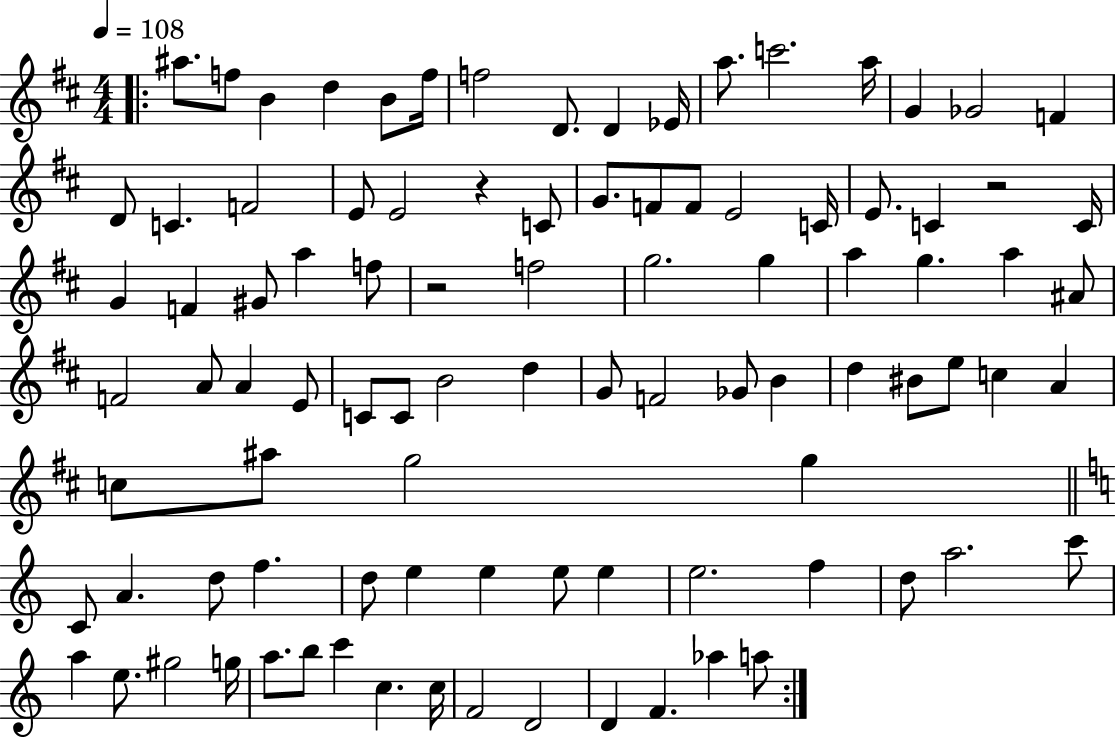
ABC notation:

X:1
T:
M:4/4
L:1/8
Q:1/4=108
K:D
|: ^a3/2 =f B2 d2 B =f/2 | =f4 D3/2 D2 _E/2 | a3/2 =c'6 a/2 | G2 _G4 =F2 |
D =C3 =F4 | E E4 z2 =C | G3/2 =F =F E4 =C/2 | E3/2 =C2 z4 =C/2 |
G2 =F2 ^G a2 =f | z4 =f4 | g6 g2 | a2 g3 a2 ^A |
=F4 A A2 E | =C =C B4 d2 | G =F4 _G B2 | d2 ^B e =c2 A2 |
=c ^a g4 g2 ||
K:C
C A3 d f3 | d e2 e2 e e2 | e6 f2 | d a6 c' |
a2 e3/2 ^g4 =g/2 | a3/2 b c'2 c3 c/2 | F4 D4 | D2 F3 _a2 =a :|